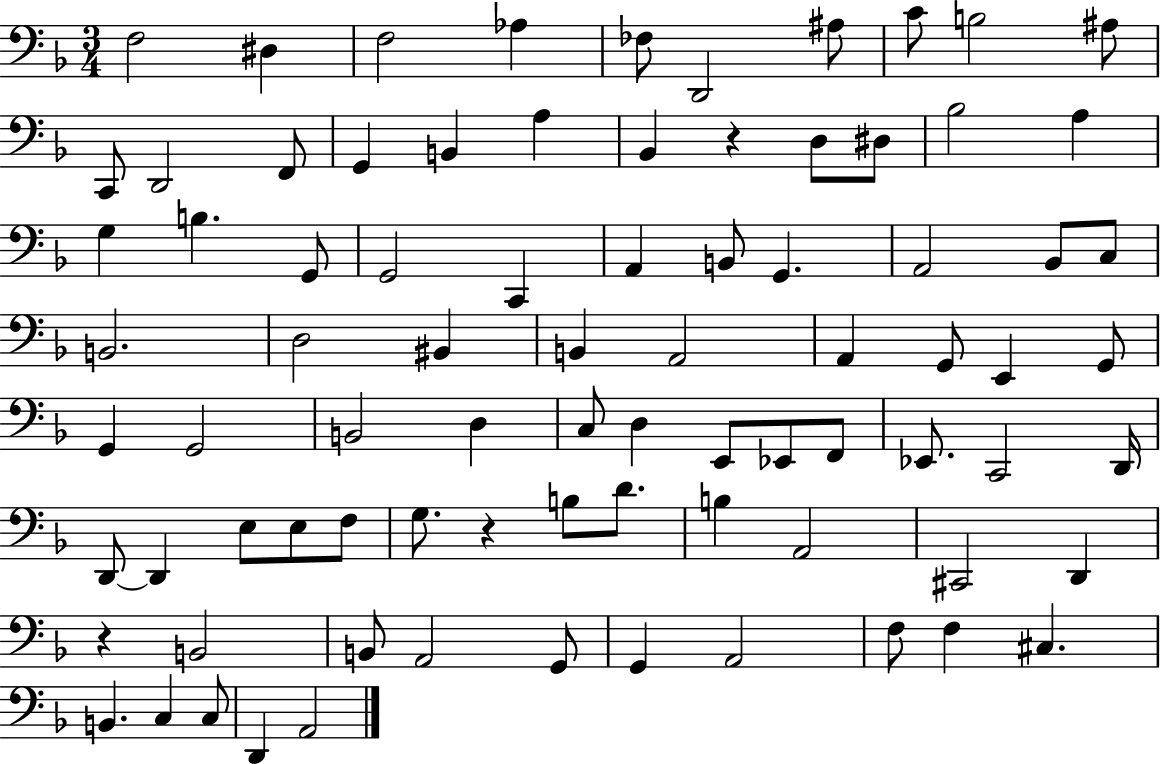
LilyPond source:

{
  \clef bass
  \numericTimeSignature
  \time 3/4
  \key f \major
  f2 dis4 | f2 aes4 | fes8 d,2 ais8 | c'8 b2 ais8 | \break c,8 d,2 f,8 | g,4 b,4 a4 | bes,4 r4 d8 dis8 | bes2 a4 | \break g4 b4. g,8 | g,2 c,4 | a,4 b,8 g,4. | a,2 bes,8 c8 | \break b,2. | d2 bis,4 | b,4 a,2 | a,4 g,8 e,4 g,8 | \break g,4 g,2 | b,2 d4 | c8 d4 e,8 ees,8 f,8 | ees,8. c,2 d,16 | \break d,8~ d,4 e8 e8 f8 | g8. r4 b8 d'8. | b4 a,2 | cis,2 d,4 | \break r4 b,2 | b,8 a,2 g,8 | g,4 a,2 | f8 f4 cis4. | \break b,4. c4 c8 | d,4 a,2 | \bar "|."
}